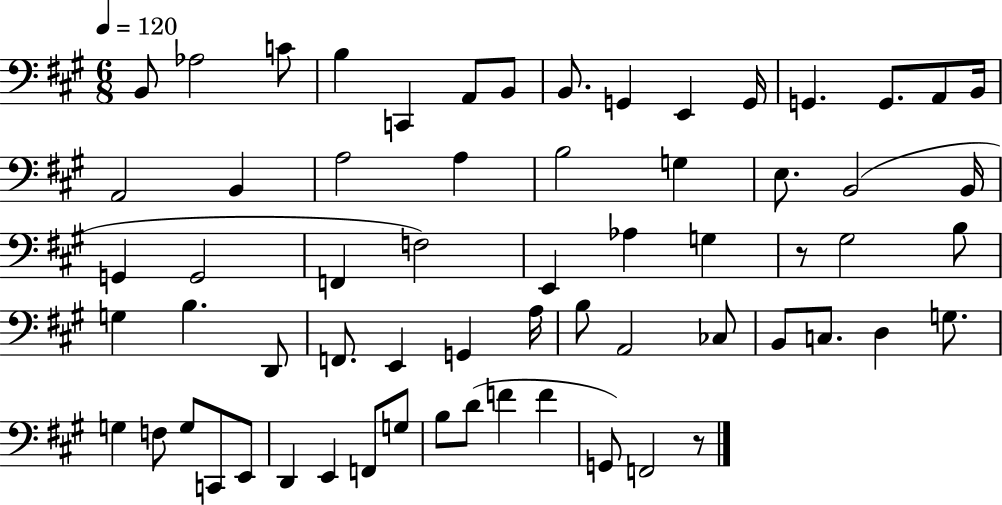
B2/e Ab3/h C4/e B3/q C2/q A2/e B2/e B2/e. G2/q E2/q G2/s G2/q. G2/e. A2/e B2/s A2/h B2/q A3/h A3/q B3/h G3/q E3/e. B2/h B2/s G2/q G2/h F2/q F3/h E2/q Ab3/q G3/q R/e G#3/h B3/e G3/q B3/q. D2/e F2/e. E2/q G2/q A3/s B3/e A2/h Cb3/e B2/e C3/e. D3/q G3/e. G3/q F3/e G3/e C2/e E2/e D2/q E2/q F2/e G3/e B3/e D4/e F4/q F4/q G2/e F2/h R/e